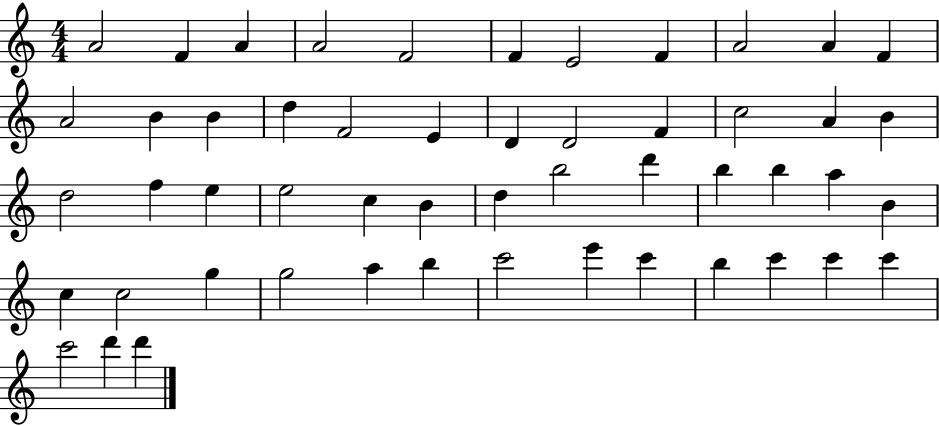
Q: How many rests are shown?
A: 0